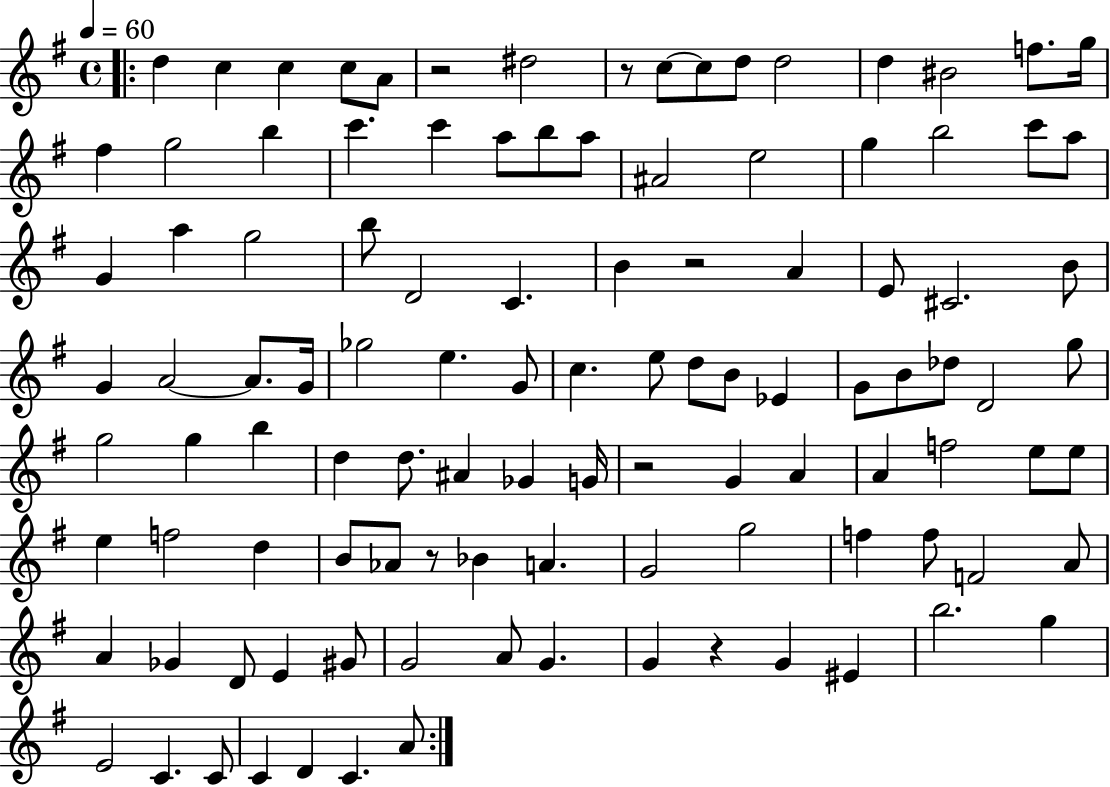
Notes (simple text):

D5/q C5/q C5/q C5/e A4/e R/h D#5/h R/e C5/e C5/e D5/e D5/h D5/q B#4/h F5/e. G5/s F#5/q G5/h B5/q C6/q. C6/q A5/e B5/e A5/e A#4/h E5/h G5/q B5/h C6/e A5/e G4/q A5/q G5/h B5/e D4/h C4/q. B4/q R/h A4/q E4/e C#4/h. B4/e G4/q A4/h A4/e. G4/s Gb5/h E5/q. G4/e C5/q. E5/e D5/e B4/e Eb4/q G4/e B4/e Db5/e D4/h G5/e G5/h G5/q B5/q D5/q D5/e. A#4/q Gb4/q G4/s R/h G4/q A4/q A4/q F5/h E5/e E5/e E5/q F5/h D5/q B4/e Ab4/e R/e Bb4/q A4/q. G4/h G5/h F5/q F5/e F4/h A4/e A4/q Gb4/q D4/e E4/q G#4/e G4/h A4/e G4/q. G4/q R/q G4/q E#4/q B5/h. G5/q E4/h C4/q. C4/e C4/q D4/q C4/q. A4/e